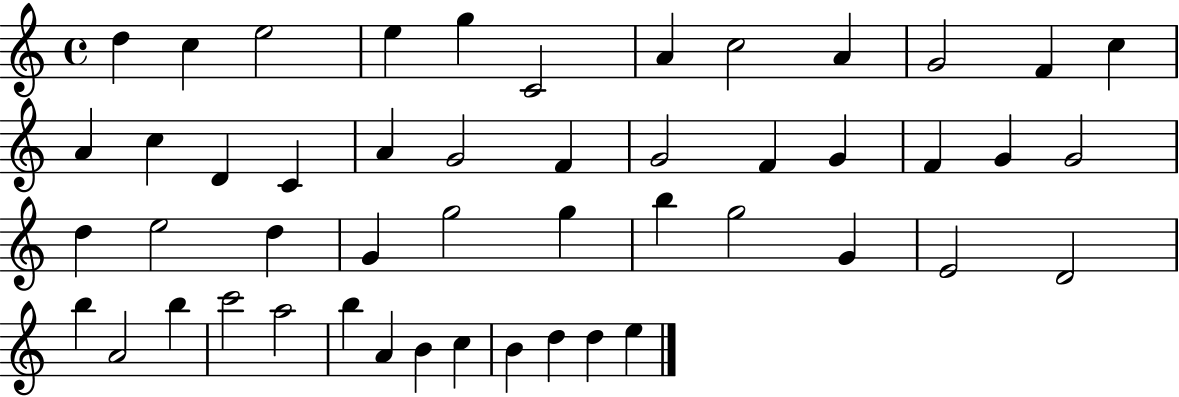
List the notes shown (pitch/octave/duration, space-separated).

D5/q C5/q E5/h E5/q G5/q C4/h A4/q C5/h A4/q G4/h F4/q C5/q A4/q C5/q D4/q C4/q A4/q G4/h F4/q G4/h F4/q G4/q F4/q G4/q G4/h D5/q E5/h D5/q G4/q G5/h G5/q B5/q G5/h G4/q E4/h D4/h B5/q A4/h B5/q C6/h A5/h B5/q A4/q B4/q C5/q B4/q D5/q D5/q E5/q